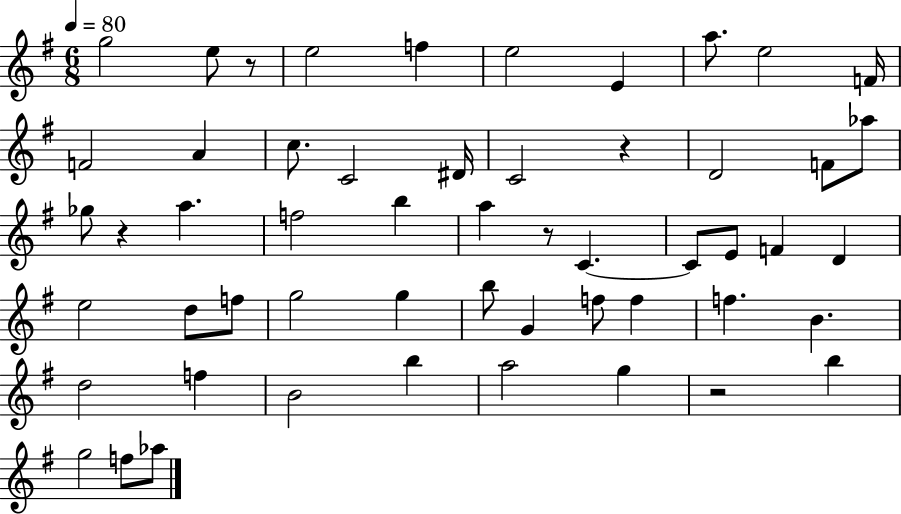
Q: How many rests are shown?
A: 5